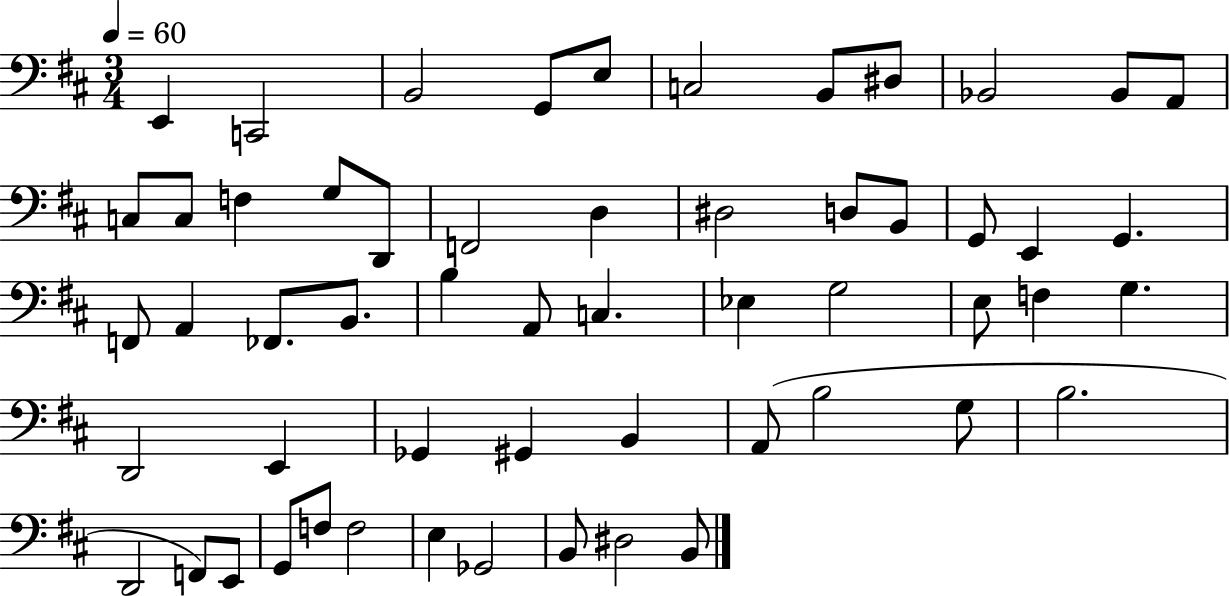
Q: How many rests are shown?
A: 0